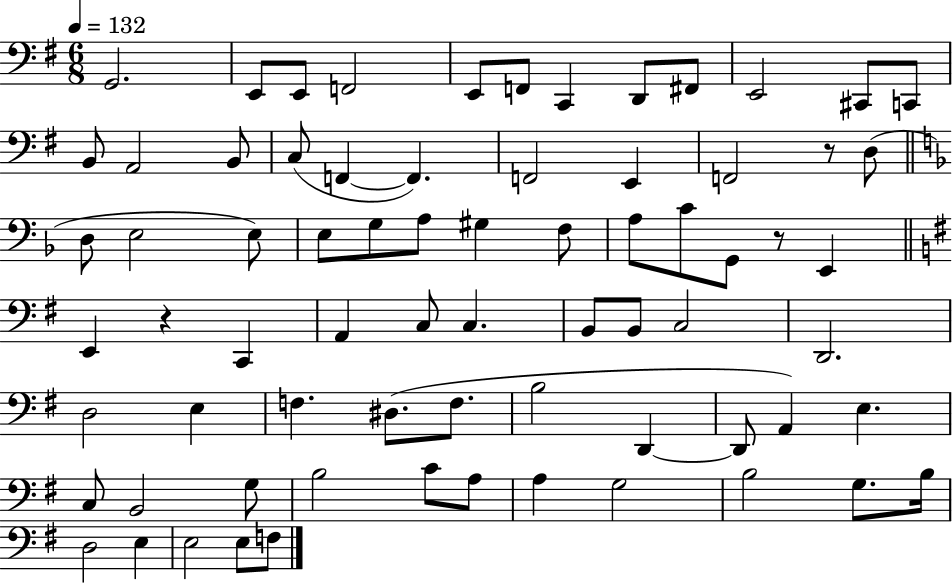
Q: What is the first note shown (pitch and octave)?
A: G2